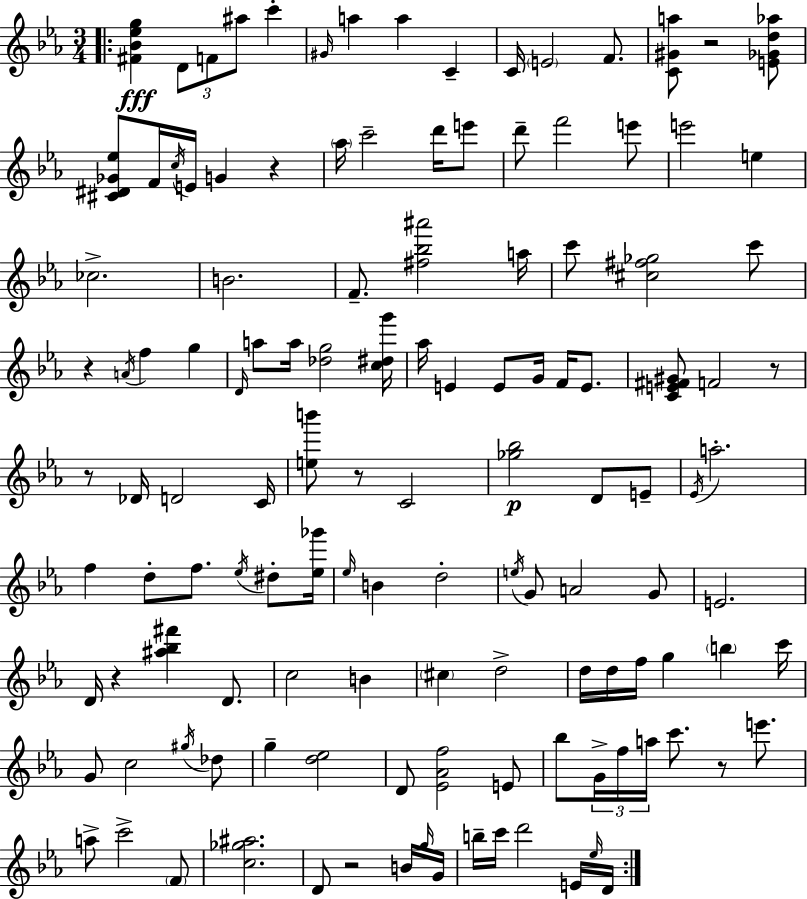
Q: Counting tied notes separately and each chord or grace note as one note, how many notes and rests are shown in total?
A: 127